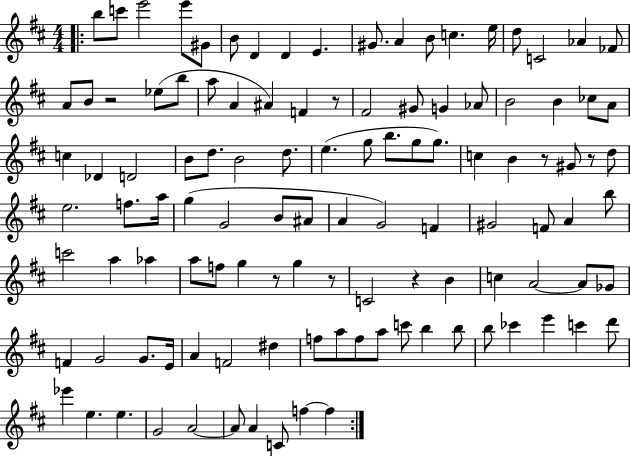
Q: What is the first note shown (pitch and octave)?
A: B5